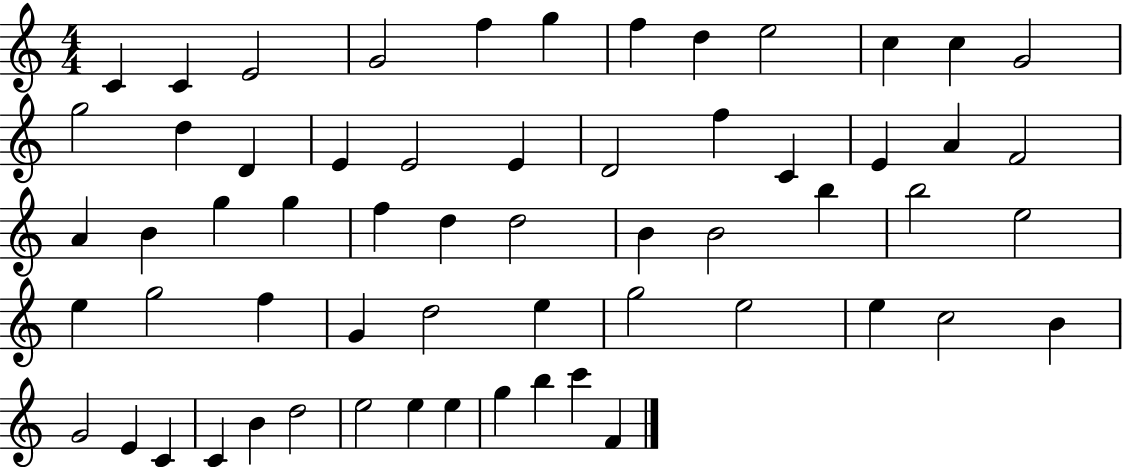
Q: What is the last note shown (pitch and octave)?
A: F4